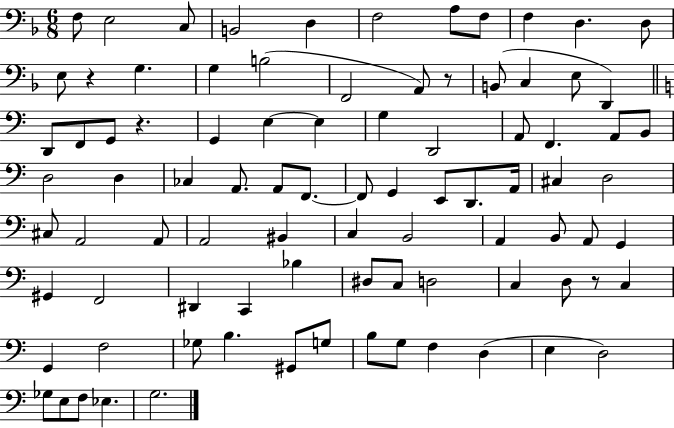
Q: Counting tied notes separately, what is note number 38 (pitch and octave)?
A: A2